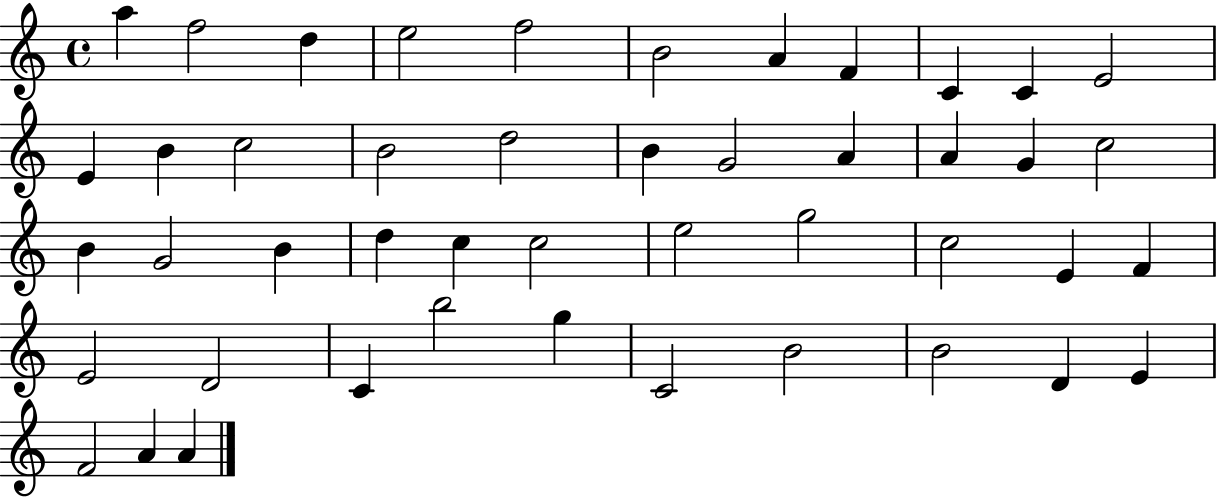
X:1
T:
M:C
L:1/8
K:C
a2 f4 d2 | e4 f4 | B4 A2 F2 | C2 C2 E4 |
E2 B2 c4 | B4 d4 | B2 G4 A2 | A2 G2 c4 |
B2 G4 B2 | d2 c2 c4 | e4 g4 | c4 E2 F2 |
E4 D4 | C2 b4 g2 | C4 B4 | B4 D2 E2 |
F4 A2 A2 |]